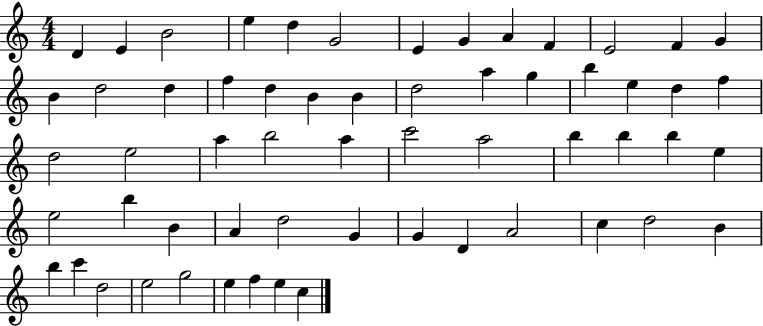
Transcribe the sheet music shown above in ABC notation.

X:1
T:
M:4/4
L:1/8
K:C
D2 E2 B4 | e2 d2 G4 | E2 G2 A2 F2 | E4 F2 G2 |
B2 d4 d2 | f2 d2 B2 B2 | d4 a2 g2 | b2 e2 d2 f2 |
d4 e4 | a2 b4 a2 | c'4 a4 | b2 b2 b2 e2 |
e4 b2 B2 | A2 d4 G2 | G2 D2 A4 | c2 d4 B2 |
b2 c'2 d4 | e4 g4 | e2 f2 e2 c2 |]